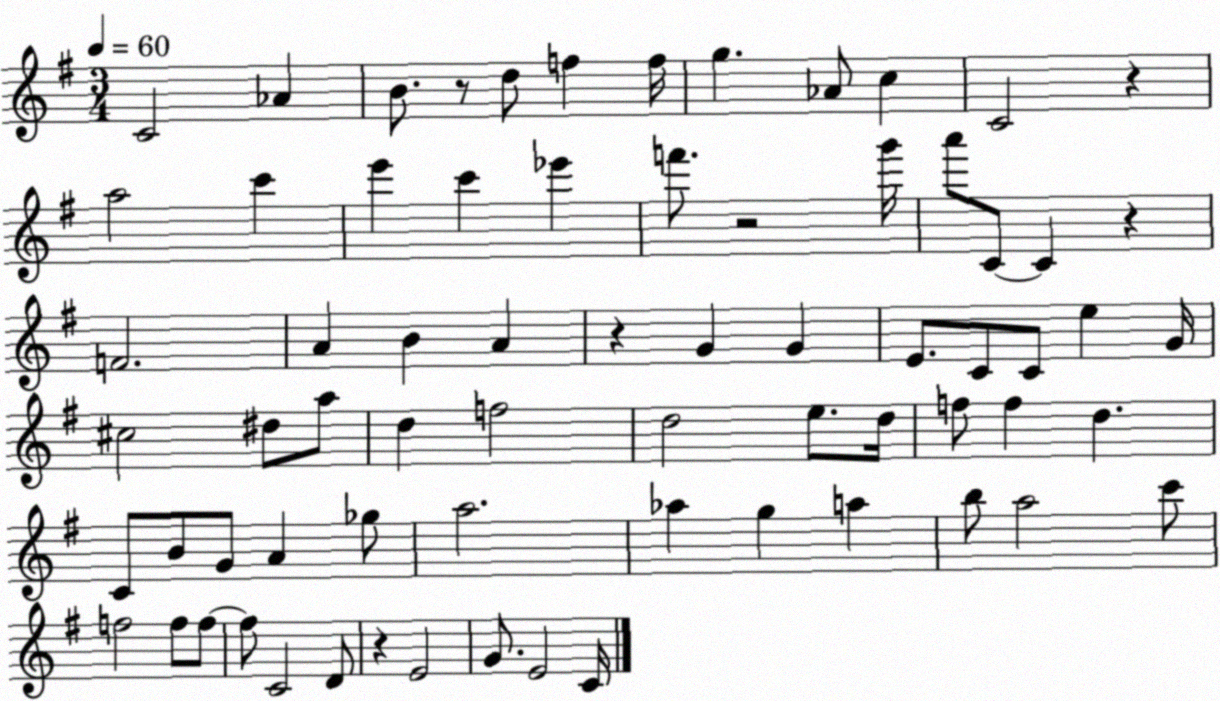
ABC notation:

X:1
T:
M:3/4
L:1/8
Q:1/4=60
K:G
C4 _A2 | B3/2 z d =f2 =f/2 | g3 _A c2 | C4 z2 |
a4 c'2 | e'2 c'2 _e'2 | =f'3/2 z4 g'/2 | a' C- C2 z2 |
=F6 | A2 B2 A2 | z2 G2 G2 | E3/2 C C e2 G/2 |
^c4 ^d a | d2 =f4 | d4 e3/2 d/2 | =f =f2 d3 |
C B G A2 _g | a6 | _a2 g2 =a2 | b a4 c' |
=f4 =f =f- | =f C4 D | z2 E4 | G3/2 E4 C/2 |]